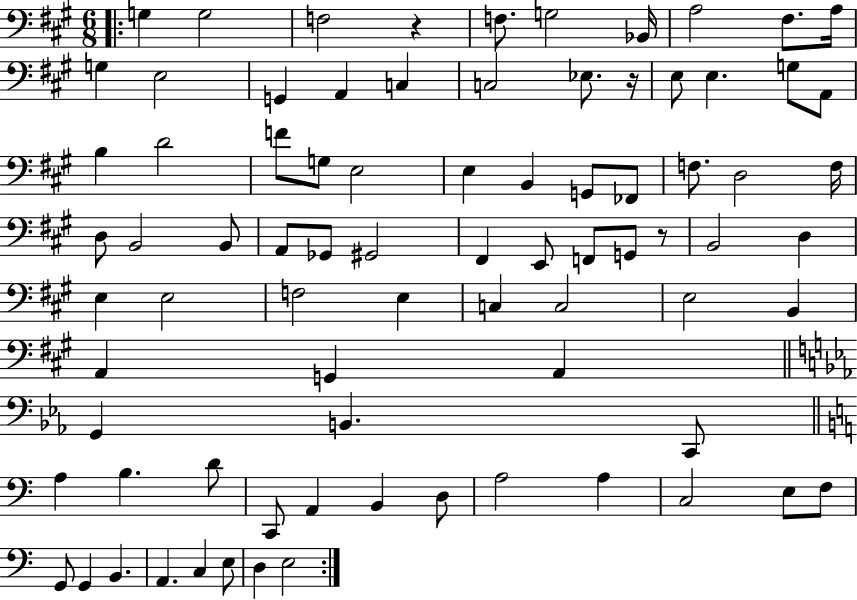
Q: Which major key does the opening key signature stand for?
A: A major